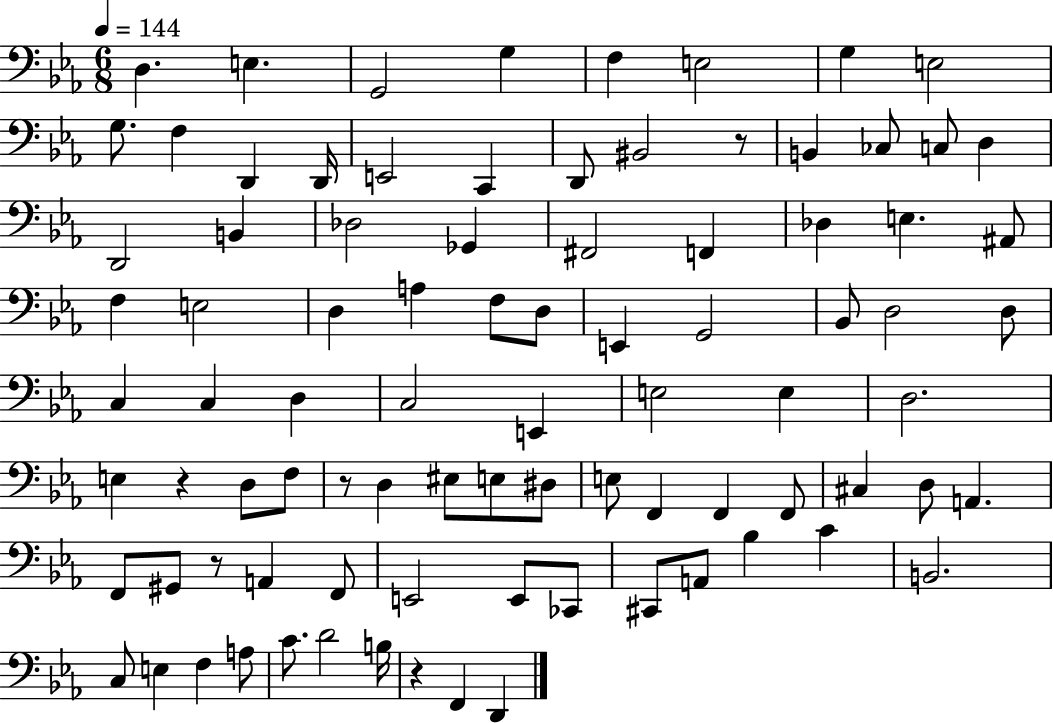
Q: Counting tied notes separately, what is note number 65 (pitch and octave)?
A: A2